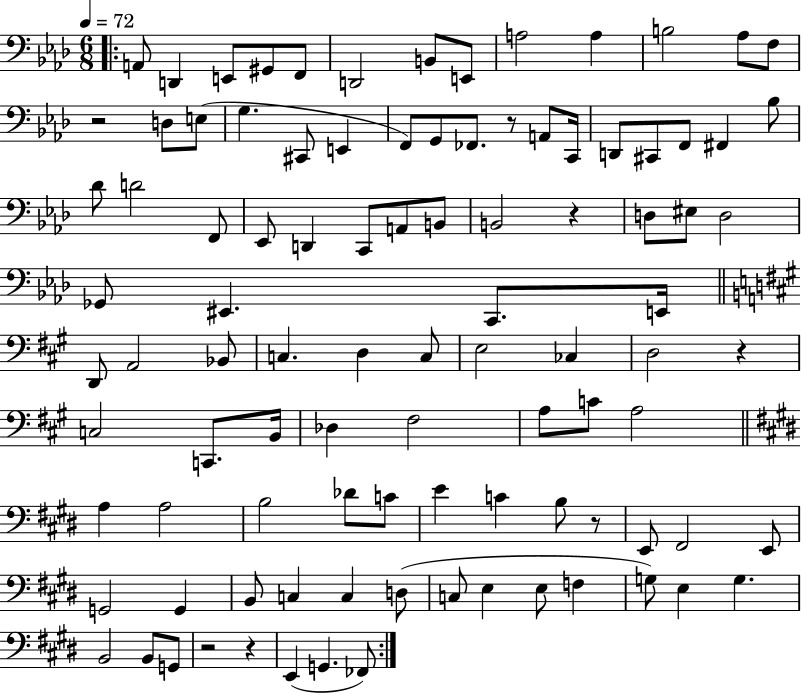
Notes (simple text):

A2/e D2/q E2/e G#2/e F2/e D2/h B2/e E2/e A3/h A3/q B3/h Ab3/e F3/e R/h D3/e E3/e G3/q. C#2/e E2/q F2/e G2/e Fb2/e. R/e A2/e C2/s D2/e C#2/e F2/e F#2/q Bb3/e Db4/e D4/h F2/e Eb2/e D2/q C2/e A2/e B2/e B2/h R/q D3/e E#3/e D3/h Gb2/e E#2/q. C2/e. E2/s D2/e A2/h Bb2/e C3/q. D3/q C3/e E3/h Cb3/q D3/h R/q C3/h C2/e. B2/s Db3/q F#3/h A3/e C4/e A3/h A3/q A3/h B3/h Db4/e C4/e E4/q C4/q B3/e R/e E2/e F#2/h E2/e G2/h G2/q B2/e C3/q C3/q D3/e C3/e E3/q E3/e F3/q G3/e E3/q G3/q. B2/h B2/e G2/e R/h R/q E2/q G2/q. Fb2/e